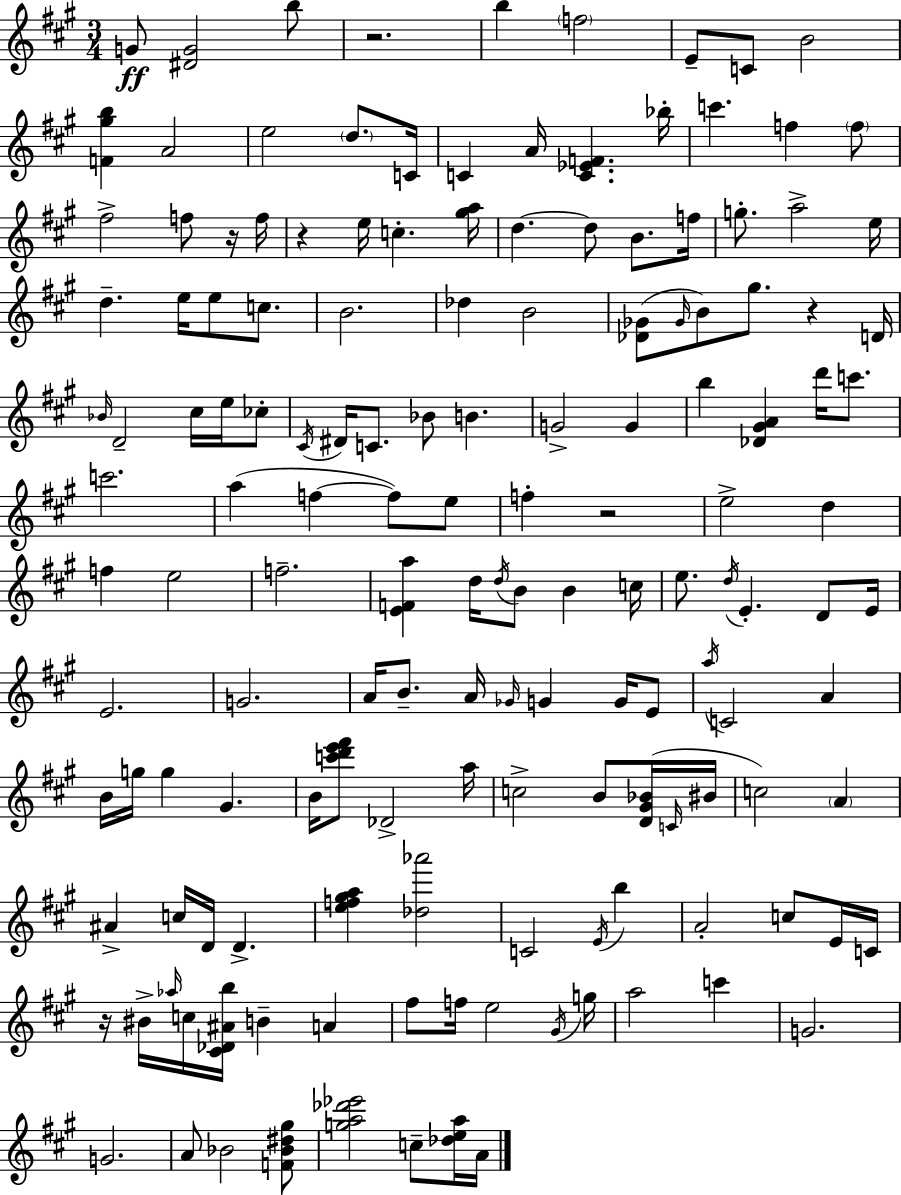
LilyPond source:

{
  \clef treble
  \numericTimeSignature
  \time 3/4
  \key a \major
  g'8\ff <dis' g'>2 b''8 | r2. | b''4 \parenthesize f''2 | e'8-- c'8 b'2 | \break <f' gis'' b''>4 a'2 | e''2 \parenthesize d''8. c'16 | c'4 a'16 <c' ees' f'>4. bes''16-. | c'''4. f''4 \parenthesize f''8 | \break fis''2-> f''8 r16 f''16 | r4 e''16 c''4.-. <gis'' a''>16 | d''4.~ d''8 b'8. f''16 | g''8.-. a''2-> e''16 | \break d''4.-- e''16 e''8 c''8. | b'2. | des''4 b'2 | <des' ges'>8( \grace { ges'16 } b'8) gis''8. r4 d'16 | \break \grace { bes'16 } d'2-- cis''16 e''16 ces''8-. | \acciaccatura { cis'16 } dis'16 c'8. bes'8 b'4. | g'2-> g'4 | b''4 <des' gis' a'>4 d'''16 c'''8. | \break c'''2. | a''4( f''4~ f''8) e''8 | f''4-. r2 | e''2-> d''4 | \break f''4 e''2 | f''2.-- | <e' f' a''>4 d''16 \acciaccatura { d''16 } b'8 b'4 c''16 | e''8. \acciaccatura { d''16 } e'4.-. d'8 e'16 | \break e'2. | g'2. | a'16 b'8.-- a'16 \grace { ges'16 } g'4 g'16 e'8 | \acciaccatura { a''16 } c'2 a'4 | \break b'16 g''16 g''4 gis'4. | b'16 <c''' d''' e''' fis'''>8 des'2-> a''16 | c''2-> b'8 <d' gis' bes'>16( \grace { c'16 } bis'16 | c''2) \parenthesize a'4 | \break ais'4-> c''16 d'16 d'4.-> | <e'' f'' gis'' a''>4 <des'' aes'''>2 | c'2 \acciaccatura { e'16 } b''4 | a'2-. c''8 e'16 c'16 | \break r16 bis'16-> \grace { aes''16 } c''16 <cis' des' ais' b''>16 b'4-- a'4 | fis''8 f''16 e''2 \acciaccatura { gis'16 } g''16 | a''2 c'''4 | g'2. | \break g'2. | a'8 bes'2 <f' bes' dis'' gis''>8 | <g'' a'' des''' ees'''>2 c''8-- <des'' e'' a''>16 a'16 | \bar "|."
}